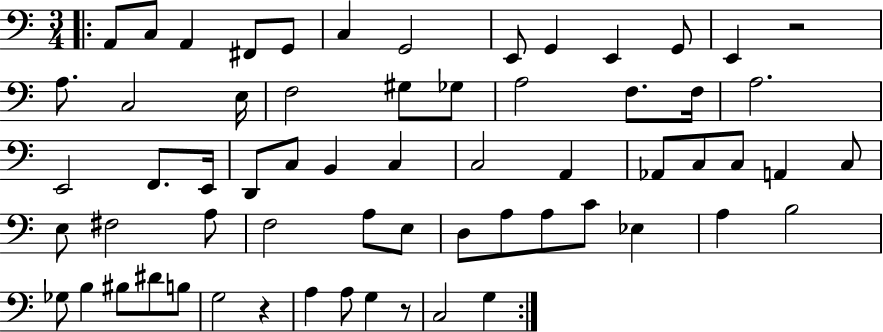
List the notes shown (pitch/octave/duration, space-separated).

A2/e C3/e A2/q F#2/e G2/e C3/q G2/h E2/e G2/q E2/q G2/e E2/q R/h A3/e. C3/h E3/s F3/h G#3/e Gb3/e A3/h F3/e. F3/s A3/h. E2/h F2/e. E2/s D2/e C3/e B2/q C3/q C3/h A2/q Ab2/e C3/e C3/e A2/q C3/e E3/e F#3/h A3/e F3/h A3/e E3/e D3/e A3/e A3/e C4/e Eb3/q A3/q B3/h Gb3/e B3/q B#3/e D#4/e B3/e G3/h R/q A3/q A3/e G3/q R/e C3/h G3/q